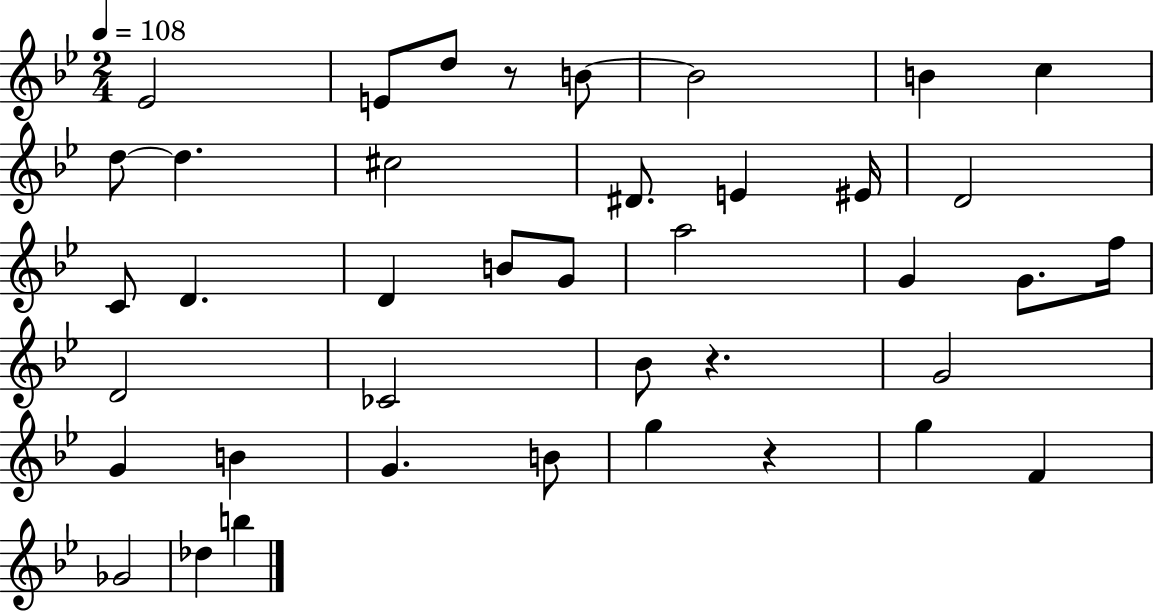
{
  \clef treble
  \numericTimeSignature
  \time 2/4
  \key bes \major
  \tempo 4 = 108
  ees'2 | e'8 d''8 r8 b'8~ | b'2 | b'4 c''4 | \break d''8~ d''4. | cis''2 | dis'8. e'4 eis'16 | d'2 | \break c'8 d'4. | d'4 b'8 g'8 | a''2 | g'4 g'8. f''16 | \break d'2 | ces'2 | bes'8 r4. | g'2 | \break g'4 b'4 | g'4. b'8 | g''4 r4 | g''4 f'4 | \break ges'2 | des''4 b''4 | \bar "|."
}